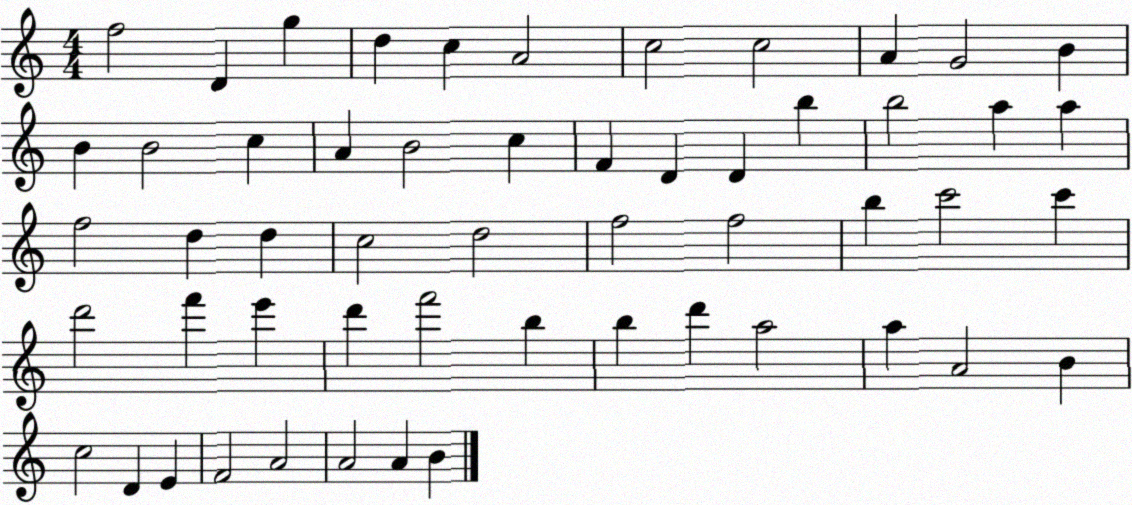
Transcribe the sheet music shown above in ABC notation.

X:1
T:
M:4/4
L:1/8
K:C
f4 D2 g2 | d2 c2 A4 | c4 c4 | A2 G4 B2 |
B2 B4 c2 | A2 B4 c2 | F2 D2 D2 b2 | b4 a2 a2 |
f4 d2 d2 | c4 d4 | f4 f4 | b2 c'4 c'2 |
d'4 f'2 e'2 | d'2 f'4 b2 | b2 d'2 a4 | a2 A4 B2 |
c4 D2 E2 | F4 A4 | A4 A2 B2 |]